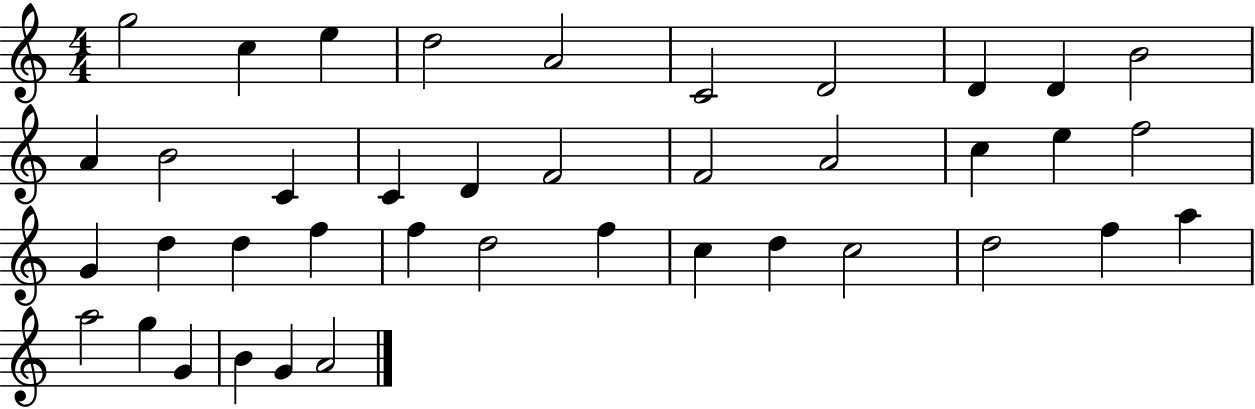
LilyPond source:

{
  \clef treble
  \numericTimeSignature
  \time 4/4
  \key c \major
  g''2 c''4 e''4 | d''2 a'2 | c'2 d'2 | d'4 d'4 b'2 | \break a'4 b'2 c'4 | c'4 d'4 f'2 | f'2 a'2 | c''4 e''4 f''2 | \break g'4 d''4 d''4 f''4 | f''4 d''2 f''4 | c''4 d''4 c''2 | d''2 f''4 a''4 | \break a''2 g''4 g'4 | b'4 g'4 a'2 | \bar "|."
}